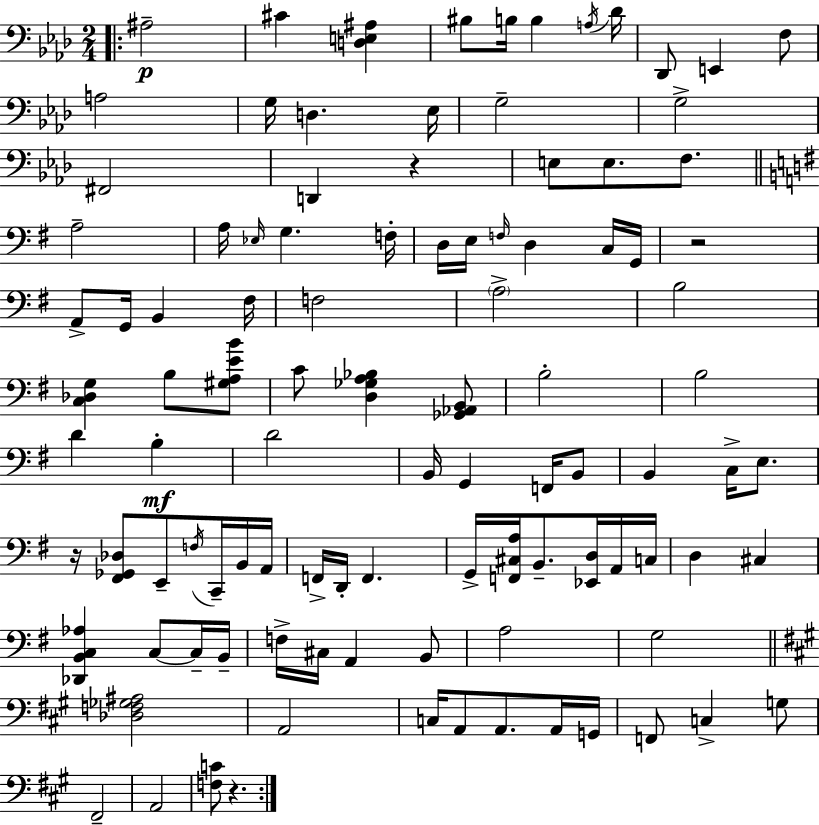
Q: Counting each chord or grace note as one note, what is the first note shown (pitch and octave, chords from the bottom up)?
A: A#3